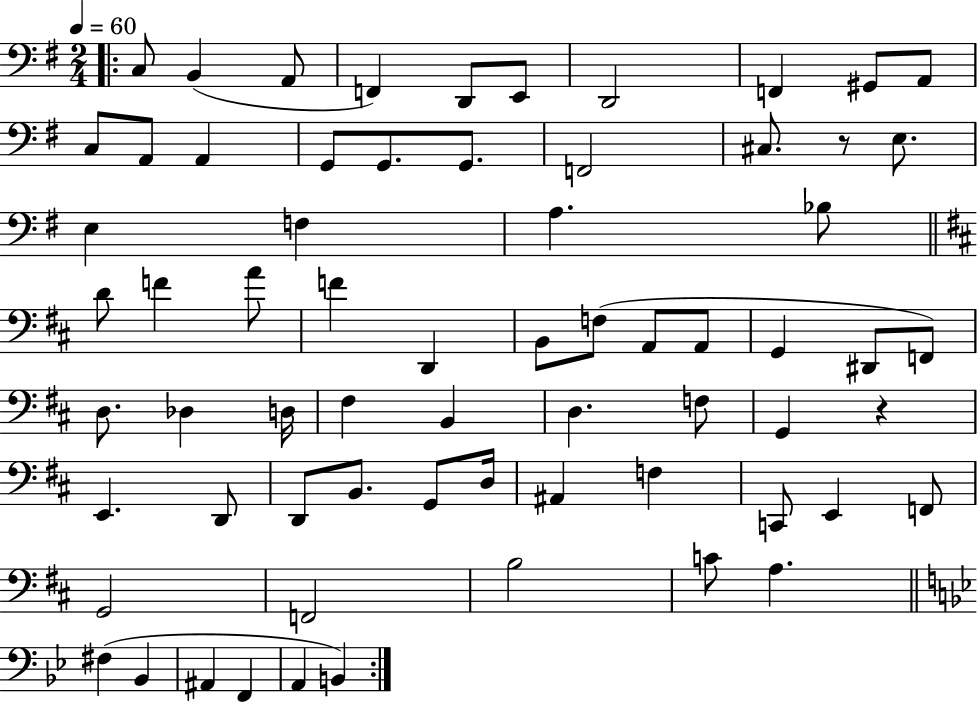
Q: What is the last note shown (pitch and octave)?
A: B2